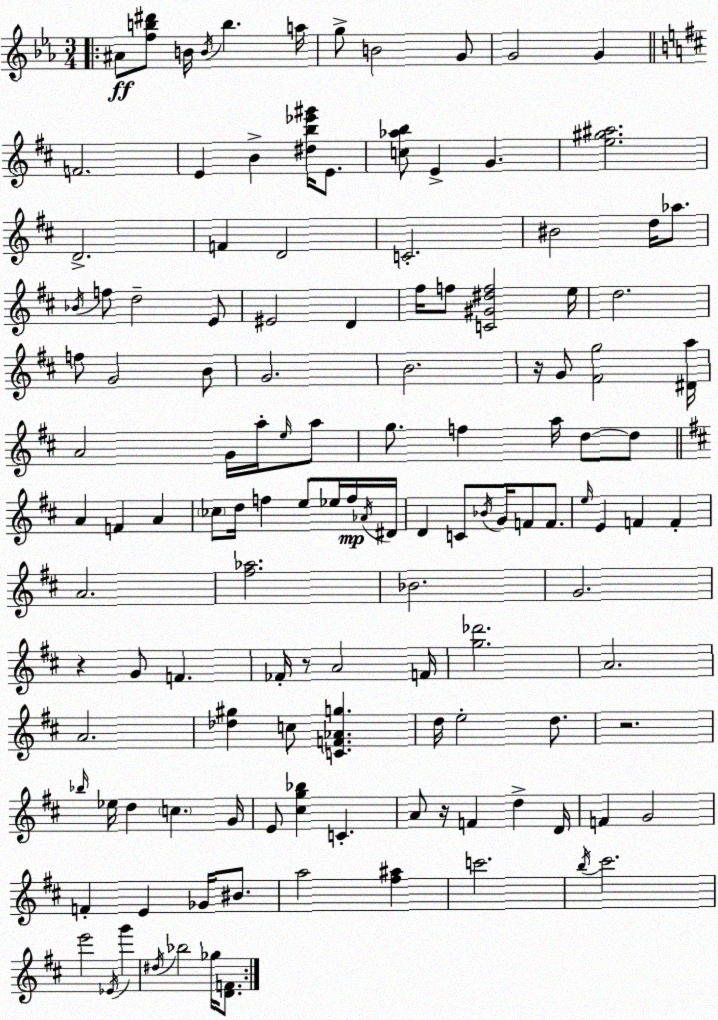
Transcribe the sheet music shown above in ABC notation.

X:1
T:
M:3/4
L:1/8
K:Cm
|: !ff!^A [f=b^d'] =B/2 {/=B/2} =b3 =a/2 | !accent!g =B4 G | G4 G2 ||
K:D
=F6 | E2 !accent!B2 [^db_e'^g']/2 =E3/2 | [=c_ab] !accent!E2 G3 | [e^g^a]6 |
!accent!D6 | =F2 D4 | .=C6 | ^B4 d/2 _a3/2 |
{/_B/2} =f !tenuto!d4 E | ^E4 D2 | f/2 =f [=C^G^d=f]4 e/2 | d6 |
=f G4 B | G6 | B6 | z/2 G [Fg]4 [^Da]/2 |
A4 G/2 .a/2 {e/2} a | g3/2 =f2 a/2 d- d ||
K:D
A2 =F2 A2 | _c d/2 =f2 e _e/2 !mp!=f/2 {/_A/2} ^D/2 | D2 =C {/_B/2} G/2 =F =F3/2 | {e/2} E2 =F2 .=F2 |
A6 | [f_a]6 | _B6 | G6 |
z2 G =F3 | ._F/2 z A4 =F/2 | [g_d']6 | A6 |
A6 | [_d^g]2 =c [=C=F_A=g]3 | d/2 .e4 d3/2 | z6 |
{_b/2} _e/2 d2 =c3 G/2 | E [cg_b]2 .=C3 | A z/2 =F2 !accent!d2 D/2 | =F2 G4 |
.=F2 E2 _G/2 ^B3/2 | a4 [f^a]2 | =c'6 | {/b/2} c'6 |
e'4 {/_E/2} g'2 | {/^d/2} _b4 _g/2 [=D=F]3/2 :|